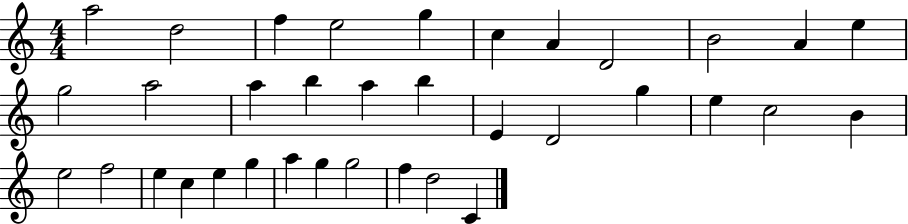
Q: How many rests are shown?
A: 0